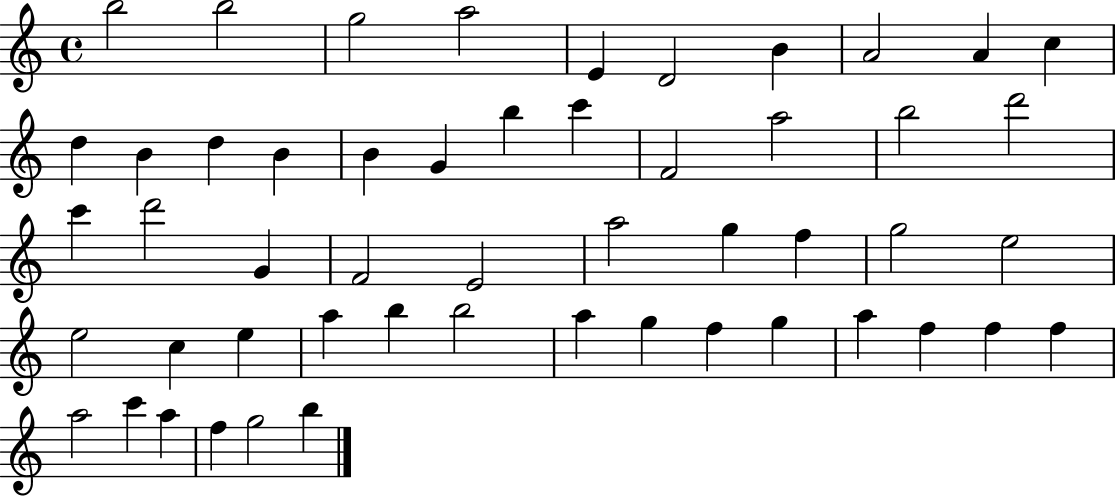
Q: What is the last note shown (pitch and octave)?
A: B5